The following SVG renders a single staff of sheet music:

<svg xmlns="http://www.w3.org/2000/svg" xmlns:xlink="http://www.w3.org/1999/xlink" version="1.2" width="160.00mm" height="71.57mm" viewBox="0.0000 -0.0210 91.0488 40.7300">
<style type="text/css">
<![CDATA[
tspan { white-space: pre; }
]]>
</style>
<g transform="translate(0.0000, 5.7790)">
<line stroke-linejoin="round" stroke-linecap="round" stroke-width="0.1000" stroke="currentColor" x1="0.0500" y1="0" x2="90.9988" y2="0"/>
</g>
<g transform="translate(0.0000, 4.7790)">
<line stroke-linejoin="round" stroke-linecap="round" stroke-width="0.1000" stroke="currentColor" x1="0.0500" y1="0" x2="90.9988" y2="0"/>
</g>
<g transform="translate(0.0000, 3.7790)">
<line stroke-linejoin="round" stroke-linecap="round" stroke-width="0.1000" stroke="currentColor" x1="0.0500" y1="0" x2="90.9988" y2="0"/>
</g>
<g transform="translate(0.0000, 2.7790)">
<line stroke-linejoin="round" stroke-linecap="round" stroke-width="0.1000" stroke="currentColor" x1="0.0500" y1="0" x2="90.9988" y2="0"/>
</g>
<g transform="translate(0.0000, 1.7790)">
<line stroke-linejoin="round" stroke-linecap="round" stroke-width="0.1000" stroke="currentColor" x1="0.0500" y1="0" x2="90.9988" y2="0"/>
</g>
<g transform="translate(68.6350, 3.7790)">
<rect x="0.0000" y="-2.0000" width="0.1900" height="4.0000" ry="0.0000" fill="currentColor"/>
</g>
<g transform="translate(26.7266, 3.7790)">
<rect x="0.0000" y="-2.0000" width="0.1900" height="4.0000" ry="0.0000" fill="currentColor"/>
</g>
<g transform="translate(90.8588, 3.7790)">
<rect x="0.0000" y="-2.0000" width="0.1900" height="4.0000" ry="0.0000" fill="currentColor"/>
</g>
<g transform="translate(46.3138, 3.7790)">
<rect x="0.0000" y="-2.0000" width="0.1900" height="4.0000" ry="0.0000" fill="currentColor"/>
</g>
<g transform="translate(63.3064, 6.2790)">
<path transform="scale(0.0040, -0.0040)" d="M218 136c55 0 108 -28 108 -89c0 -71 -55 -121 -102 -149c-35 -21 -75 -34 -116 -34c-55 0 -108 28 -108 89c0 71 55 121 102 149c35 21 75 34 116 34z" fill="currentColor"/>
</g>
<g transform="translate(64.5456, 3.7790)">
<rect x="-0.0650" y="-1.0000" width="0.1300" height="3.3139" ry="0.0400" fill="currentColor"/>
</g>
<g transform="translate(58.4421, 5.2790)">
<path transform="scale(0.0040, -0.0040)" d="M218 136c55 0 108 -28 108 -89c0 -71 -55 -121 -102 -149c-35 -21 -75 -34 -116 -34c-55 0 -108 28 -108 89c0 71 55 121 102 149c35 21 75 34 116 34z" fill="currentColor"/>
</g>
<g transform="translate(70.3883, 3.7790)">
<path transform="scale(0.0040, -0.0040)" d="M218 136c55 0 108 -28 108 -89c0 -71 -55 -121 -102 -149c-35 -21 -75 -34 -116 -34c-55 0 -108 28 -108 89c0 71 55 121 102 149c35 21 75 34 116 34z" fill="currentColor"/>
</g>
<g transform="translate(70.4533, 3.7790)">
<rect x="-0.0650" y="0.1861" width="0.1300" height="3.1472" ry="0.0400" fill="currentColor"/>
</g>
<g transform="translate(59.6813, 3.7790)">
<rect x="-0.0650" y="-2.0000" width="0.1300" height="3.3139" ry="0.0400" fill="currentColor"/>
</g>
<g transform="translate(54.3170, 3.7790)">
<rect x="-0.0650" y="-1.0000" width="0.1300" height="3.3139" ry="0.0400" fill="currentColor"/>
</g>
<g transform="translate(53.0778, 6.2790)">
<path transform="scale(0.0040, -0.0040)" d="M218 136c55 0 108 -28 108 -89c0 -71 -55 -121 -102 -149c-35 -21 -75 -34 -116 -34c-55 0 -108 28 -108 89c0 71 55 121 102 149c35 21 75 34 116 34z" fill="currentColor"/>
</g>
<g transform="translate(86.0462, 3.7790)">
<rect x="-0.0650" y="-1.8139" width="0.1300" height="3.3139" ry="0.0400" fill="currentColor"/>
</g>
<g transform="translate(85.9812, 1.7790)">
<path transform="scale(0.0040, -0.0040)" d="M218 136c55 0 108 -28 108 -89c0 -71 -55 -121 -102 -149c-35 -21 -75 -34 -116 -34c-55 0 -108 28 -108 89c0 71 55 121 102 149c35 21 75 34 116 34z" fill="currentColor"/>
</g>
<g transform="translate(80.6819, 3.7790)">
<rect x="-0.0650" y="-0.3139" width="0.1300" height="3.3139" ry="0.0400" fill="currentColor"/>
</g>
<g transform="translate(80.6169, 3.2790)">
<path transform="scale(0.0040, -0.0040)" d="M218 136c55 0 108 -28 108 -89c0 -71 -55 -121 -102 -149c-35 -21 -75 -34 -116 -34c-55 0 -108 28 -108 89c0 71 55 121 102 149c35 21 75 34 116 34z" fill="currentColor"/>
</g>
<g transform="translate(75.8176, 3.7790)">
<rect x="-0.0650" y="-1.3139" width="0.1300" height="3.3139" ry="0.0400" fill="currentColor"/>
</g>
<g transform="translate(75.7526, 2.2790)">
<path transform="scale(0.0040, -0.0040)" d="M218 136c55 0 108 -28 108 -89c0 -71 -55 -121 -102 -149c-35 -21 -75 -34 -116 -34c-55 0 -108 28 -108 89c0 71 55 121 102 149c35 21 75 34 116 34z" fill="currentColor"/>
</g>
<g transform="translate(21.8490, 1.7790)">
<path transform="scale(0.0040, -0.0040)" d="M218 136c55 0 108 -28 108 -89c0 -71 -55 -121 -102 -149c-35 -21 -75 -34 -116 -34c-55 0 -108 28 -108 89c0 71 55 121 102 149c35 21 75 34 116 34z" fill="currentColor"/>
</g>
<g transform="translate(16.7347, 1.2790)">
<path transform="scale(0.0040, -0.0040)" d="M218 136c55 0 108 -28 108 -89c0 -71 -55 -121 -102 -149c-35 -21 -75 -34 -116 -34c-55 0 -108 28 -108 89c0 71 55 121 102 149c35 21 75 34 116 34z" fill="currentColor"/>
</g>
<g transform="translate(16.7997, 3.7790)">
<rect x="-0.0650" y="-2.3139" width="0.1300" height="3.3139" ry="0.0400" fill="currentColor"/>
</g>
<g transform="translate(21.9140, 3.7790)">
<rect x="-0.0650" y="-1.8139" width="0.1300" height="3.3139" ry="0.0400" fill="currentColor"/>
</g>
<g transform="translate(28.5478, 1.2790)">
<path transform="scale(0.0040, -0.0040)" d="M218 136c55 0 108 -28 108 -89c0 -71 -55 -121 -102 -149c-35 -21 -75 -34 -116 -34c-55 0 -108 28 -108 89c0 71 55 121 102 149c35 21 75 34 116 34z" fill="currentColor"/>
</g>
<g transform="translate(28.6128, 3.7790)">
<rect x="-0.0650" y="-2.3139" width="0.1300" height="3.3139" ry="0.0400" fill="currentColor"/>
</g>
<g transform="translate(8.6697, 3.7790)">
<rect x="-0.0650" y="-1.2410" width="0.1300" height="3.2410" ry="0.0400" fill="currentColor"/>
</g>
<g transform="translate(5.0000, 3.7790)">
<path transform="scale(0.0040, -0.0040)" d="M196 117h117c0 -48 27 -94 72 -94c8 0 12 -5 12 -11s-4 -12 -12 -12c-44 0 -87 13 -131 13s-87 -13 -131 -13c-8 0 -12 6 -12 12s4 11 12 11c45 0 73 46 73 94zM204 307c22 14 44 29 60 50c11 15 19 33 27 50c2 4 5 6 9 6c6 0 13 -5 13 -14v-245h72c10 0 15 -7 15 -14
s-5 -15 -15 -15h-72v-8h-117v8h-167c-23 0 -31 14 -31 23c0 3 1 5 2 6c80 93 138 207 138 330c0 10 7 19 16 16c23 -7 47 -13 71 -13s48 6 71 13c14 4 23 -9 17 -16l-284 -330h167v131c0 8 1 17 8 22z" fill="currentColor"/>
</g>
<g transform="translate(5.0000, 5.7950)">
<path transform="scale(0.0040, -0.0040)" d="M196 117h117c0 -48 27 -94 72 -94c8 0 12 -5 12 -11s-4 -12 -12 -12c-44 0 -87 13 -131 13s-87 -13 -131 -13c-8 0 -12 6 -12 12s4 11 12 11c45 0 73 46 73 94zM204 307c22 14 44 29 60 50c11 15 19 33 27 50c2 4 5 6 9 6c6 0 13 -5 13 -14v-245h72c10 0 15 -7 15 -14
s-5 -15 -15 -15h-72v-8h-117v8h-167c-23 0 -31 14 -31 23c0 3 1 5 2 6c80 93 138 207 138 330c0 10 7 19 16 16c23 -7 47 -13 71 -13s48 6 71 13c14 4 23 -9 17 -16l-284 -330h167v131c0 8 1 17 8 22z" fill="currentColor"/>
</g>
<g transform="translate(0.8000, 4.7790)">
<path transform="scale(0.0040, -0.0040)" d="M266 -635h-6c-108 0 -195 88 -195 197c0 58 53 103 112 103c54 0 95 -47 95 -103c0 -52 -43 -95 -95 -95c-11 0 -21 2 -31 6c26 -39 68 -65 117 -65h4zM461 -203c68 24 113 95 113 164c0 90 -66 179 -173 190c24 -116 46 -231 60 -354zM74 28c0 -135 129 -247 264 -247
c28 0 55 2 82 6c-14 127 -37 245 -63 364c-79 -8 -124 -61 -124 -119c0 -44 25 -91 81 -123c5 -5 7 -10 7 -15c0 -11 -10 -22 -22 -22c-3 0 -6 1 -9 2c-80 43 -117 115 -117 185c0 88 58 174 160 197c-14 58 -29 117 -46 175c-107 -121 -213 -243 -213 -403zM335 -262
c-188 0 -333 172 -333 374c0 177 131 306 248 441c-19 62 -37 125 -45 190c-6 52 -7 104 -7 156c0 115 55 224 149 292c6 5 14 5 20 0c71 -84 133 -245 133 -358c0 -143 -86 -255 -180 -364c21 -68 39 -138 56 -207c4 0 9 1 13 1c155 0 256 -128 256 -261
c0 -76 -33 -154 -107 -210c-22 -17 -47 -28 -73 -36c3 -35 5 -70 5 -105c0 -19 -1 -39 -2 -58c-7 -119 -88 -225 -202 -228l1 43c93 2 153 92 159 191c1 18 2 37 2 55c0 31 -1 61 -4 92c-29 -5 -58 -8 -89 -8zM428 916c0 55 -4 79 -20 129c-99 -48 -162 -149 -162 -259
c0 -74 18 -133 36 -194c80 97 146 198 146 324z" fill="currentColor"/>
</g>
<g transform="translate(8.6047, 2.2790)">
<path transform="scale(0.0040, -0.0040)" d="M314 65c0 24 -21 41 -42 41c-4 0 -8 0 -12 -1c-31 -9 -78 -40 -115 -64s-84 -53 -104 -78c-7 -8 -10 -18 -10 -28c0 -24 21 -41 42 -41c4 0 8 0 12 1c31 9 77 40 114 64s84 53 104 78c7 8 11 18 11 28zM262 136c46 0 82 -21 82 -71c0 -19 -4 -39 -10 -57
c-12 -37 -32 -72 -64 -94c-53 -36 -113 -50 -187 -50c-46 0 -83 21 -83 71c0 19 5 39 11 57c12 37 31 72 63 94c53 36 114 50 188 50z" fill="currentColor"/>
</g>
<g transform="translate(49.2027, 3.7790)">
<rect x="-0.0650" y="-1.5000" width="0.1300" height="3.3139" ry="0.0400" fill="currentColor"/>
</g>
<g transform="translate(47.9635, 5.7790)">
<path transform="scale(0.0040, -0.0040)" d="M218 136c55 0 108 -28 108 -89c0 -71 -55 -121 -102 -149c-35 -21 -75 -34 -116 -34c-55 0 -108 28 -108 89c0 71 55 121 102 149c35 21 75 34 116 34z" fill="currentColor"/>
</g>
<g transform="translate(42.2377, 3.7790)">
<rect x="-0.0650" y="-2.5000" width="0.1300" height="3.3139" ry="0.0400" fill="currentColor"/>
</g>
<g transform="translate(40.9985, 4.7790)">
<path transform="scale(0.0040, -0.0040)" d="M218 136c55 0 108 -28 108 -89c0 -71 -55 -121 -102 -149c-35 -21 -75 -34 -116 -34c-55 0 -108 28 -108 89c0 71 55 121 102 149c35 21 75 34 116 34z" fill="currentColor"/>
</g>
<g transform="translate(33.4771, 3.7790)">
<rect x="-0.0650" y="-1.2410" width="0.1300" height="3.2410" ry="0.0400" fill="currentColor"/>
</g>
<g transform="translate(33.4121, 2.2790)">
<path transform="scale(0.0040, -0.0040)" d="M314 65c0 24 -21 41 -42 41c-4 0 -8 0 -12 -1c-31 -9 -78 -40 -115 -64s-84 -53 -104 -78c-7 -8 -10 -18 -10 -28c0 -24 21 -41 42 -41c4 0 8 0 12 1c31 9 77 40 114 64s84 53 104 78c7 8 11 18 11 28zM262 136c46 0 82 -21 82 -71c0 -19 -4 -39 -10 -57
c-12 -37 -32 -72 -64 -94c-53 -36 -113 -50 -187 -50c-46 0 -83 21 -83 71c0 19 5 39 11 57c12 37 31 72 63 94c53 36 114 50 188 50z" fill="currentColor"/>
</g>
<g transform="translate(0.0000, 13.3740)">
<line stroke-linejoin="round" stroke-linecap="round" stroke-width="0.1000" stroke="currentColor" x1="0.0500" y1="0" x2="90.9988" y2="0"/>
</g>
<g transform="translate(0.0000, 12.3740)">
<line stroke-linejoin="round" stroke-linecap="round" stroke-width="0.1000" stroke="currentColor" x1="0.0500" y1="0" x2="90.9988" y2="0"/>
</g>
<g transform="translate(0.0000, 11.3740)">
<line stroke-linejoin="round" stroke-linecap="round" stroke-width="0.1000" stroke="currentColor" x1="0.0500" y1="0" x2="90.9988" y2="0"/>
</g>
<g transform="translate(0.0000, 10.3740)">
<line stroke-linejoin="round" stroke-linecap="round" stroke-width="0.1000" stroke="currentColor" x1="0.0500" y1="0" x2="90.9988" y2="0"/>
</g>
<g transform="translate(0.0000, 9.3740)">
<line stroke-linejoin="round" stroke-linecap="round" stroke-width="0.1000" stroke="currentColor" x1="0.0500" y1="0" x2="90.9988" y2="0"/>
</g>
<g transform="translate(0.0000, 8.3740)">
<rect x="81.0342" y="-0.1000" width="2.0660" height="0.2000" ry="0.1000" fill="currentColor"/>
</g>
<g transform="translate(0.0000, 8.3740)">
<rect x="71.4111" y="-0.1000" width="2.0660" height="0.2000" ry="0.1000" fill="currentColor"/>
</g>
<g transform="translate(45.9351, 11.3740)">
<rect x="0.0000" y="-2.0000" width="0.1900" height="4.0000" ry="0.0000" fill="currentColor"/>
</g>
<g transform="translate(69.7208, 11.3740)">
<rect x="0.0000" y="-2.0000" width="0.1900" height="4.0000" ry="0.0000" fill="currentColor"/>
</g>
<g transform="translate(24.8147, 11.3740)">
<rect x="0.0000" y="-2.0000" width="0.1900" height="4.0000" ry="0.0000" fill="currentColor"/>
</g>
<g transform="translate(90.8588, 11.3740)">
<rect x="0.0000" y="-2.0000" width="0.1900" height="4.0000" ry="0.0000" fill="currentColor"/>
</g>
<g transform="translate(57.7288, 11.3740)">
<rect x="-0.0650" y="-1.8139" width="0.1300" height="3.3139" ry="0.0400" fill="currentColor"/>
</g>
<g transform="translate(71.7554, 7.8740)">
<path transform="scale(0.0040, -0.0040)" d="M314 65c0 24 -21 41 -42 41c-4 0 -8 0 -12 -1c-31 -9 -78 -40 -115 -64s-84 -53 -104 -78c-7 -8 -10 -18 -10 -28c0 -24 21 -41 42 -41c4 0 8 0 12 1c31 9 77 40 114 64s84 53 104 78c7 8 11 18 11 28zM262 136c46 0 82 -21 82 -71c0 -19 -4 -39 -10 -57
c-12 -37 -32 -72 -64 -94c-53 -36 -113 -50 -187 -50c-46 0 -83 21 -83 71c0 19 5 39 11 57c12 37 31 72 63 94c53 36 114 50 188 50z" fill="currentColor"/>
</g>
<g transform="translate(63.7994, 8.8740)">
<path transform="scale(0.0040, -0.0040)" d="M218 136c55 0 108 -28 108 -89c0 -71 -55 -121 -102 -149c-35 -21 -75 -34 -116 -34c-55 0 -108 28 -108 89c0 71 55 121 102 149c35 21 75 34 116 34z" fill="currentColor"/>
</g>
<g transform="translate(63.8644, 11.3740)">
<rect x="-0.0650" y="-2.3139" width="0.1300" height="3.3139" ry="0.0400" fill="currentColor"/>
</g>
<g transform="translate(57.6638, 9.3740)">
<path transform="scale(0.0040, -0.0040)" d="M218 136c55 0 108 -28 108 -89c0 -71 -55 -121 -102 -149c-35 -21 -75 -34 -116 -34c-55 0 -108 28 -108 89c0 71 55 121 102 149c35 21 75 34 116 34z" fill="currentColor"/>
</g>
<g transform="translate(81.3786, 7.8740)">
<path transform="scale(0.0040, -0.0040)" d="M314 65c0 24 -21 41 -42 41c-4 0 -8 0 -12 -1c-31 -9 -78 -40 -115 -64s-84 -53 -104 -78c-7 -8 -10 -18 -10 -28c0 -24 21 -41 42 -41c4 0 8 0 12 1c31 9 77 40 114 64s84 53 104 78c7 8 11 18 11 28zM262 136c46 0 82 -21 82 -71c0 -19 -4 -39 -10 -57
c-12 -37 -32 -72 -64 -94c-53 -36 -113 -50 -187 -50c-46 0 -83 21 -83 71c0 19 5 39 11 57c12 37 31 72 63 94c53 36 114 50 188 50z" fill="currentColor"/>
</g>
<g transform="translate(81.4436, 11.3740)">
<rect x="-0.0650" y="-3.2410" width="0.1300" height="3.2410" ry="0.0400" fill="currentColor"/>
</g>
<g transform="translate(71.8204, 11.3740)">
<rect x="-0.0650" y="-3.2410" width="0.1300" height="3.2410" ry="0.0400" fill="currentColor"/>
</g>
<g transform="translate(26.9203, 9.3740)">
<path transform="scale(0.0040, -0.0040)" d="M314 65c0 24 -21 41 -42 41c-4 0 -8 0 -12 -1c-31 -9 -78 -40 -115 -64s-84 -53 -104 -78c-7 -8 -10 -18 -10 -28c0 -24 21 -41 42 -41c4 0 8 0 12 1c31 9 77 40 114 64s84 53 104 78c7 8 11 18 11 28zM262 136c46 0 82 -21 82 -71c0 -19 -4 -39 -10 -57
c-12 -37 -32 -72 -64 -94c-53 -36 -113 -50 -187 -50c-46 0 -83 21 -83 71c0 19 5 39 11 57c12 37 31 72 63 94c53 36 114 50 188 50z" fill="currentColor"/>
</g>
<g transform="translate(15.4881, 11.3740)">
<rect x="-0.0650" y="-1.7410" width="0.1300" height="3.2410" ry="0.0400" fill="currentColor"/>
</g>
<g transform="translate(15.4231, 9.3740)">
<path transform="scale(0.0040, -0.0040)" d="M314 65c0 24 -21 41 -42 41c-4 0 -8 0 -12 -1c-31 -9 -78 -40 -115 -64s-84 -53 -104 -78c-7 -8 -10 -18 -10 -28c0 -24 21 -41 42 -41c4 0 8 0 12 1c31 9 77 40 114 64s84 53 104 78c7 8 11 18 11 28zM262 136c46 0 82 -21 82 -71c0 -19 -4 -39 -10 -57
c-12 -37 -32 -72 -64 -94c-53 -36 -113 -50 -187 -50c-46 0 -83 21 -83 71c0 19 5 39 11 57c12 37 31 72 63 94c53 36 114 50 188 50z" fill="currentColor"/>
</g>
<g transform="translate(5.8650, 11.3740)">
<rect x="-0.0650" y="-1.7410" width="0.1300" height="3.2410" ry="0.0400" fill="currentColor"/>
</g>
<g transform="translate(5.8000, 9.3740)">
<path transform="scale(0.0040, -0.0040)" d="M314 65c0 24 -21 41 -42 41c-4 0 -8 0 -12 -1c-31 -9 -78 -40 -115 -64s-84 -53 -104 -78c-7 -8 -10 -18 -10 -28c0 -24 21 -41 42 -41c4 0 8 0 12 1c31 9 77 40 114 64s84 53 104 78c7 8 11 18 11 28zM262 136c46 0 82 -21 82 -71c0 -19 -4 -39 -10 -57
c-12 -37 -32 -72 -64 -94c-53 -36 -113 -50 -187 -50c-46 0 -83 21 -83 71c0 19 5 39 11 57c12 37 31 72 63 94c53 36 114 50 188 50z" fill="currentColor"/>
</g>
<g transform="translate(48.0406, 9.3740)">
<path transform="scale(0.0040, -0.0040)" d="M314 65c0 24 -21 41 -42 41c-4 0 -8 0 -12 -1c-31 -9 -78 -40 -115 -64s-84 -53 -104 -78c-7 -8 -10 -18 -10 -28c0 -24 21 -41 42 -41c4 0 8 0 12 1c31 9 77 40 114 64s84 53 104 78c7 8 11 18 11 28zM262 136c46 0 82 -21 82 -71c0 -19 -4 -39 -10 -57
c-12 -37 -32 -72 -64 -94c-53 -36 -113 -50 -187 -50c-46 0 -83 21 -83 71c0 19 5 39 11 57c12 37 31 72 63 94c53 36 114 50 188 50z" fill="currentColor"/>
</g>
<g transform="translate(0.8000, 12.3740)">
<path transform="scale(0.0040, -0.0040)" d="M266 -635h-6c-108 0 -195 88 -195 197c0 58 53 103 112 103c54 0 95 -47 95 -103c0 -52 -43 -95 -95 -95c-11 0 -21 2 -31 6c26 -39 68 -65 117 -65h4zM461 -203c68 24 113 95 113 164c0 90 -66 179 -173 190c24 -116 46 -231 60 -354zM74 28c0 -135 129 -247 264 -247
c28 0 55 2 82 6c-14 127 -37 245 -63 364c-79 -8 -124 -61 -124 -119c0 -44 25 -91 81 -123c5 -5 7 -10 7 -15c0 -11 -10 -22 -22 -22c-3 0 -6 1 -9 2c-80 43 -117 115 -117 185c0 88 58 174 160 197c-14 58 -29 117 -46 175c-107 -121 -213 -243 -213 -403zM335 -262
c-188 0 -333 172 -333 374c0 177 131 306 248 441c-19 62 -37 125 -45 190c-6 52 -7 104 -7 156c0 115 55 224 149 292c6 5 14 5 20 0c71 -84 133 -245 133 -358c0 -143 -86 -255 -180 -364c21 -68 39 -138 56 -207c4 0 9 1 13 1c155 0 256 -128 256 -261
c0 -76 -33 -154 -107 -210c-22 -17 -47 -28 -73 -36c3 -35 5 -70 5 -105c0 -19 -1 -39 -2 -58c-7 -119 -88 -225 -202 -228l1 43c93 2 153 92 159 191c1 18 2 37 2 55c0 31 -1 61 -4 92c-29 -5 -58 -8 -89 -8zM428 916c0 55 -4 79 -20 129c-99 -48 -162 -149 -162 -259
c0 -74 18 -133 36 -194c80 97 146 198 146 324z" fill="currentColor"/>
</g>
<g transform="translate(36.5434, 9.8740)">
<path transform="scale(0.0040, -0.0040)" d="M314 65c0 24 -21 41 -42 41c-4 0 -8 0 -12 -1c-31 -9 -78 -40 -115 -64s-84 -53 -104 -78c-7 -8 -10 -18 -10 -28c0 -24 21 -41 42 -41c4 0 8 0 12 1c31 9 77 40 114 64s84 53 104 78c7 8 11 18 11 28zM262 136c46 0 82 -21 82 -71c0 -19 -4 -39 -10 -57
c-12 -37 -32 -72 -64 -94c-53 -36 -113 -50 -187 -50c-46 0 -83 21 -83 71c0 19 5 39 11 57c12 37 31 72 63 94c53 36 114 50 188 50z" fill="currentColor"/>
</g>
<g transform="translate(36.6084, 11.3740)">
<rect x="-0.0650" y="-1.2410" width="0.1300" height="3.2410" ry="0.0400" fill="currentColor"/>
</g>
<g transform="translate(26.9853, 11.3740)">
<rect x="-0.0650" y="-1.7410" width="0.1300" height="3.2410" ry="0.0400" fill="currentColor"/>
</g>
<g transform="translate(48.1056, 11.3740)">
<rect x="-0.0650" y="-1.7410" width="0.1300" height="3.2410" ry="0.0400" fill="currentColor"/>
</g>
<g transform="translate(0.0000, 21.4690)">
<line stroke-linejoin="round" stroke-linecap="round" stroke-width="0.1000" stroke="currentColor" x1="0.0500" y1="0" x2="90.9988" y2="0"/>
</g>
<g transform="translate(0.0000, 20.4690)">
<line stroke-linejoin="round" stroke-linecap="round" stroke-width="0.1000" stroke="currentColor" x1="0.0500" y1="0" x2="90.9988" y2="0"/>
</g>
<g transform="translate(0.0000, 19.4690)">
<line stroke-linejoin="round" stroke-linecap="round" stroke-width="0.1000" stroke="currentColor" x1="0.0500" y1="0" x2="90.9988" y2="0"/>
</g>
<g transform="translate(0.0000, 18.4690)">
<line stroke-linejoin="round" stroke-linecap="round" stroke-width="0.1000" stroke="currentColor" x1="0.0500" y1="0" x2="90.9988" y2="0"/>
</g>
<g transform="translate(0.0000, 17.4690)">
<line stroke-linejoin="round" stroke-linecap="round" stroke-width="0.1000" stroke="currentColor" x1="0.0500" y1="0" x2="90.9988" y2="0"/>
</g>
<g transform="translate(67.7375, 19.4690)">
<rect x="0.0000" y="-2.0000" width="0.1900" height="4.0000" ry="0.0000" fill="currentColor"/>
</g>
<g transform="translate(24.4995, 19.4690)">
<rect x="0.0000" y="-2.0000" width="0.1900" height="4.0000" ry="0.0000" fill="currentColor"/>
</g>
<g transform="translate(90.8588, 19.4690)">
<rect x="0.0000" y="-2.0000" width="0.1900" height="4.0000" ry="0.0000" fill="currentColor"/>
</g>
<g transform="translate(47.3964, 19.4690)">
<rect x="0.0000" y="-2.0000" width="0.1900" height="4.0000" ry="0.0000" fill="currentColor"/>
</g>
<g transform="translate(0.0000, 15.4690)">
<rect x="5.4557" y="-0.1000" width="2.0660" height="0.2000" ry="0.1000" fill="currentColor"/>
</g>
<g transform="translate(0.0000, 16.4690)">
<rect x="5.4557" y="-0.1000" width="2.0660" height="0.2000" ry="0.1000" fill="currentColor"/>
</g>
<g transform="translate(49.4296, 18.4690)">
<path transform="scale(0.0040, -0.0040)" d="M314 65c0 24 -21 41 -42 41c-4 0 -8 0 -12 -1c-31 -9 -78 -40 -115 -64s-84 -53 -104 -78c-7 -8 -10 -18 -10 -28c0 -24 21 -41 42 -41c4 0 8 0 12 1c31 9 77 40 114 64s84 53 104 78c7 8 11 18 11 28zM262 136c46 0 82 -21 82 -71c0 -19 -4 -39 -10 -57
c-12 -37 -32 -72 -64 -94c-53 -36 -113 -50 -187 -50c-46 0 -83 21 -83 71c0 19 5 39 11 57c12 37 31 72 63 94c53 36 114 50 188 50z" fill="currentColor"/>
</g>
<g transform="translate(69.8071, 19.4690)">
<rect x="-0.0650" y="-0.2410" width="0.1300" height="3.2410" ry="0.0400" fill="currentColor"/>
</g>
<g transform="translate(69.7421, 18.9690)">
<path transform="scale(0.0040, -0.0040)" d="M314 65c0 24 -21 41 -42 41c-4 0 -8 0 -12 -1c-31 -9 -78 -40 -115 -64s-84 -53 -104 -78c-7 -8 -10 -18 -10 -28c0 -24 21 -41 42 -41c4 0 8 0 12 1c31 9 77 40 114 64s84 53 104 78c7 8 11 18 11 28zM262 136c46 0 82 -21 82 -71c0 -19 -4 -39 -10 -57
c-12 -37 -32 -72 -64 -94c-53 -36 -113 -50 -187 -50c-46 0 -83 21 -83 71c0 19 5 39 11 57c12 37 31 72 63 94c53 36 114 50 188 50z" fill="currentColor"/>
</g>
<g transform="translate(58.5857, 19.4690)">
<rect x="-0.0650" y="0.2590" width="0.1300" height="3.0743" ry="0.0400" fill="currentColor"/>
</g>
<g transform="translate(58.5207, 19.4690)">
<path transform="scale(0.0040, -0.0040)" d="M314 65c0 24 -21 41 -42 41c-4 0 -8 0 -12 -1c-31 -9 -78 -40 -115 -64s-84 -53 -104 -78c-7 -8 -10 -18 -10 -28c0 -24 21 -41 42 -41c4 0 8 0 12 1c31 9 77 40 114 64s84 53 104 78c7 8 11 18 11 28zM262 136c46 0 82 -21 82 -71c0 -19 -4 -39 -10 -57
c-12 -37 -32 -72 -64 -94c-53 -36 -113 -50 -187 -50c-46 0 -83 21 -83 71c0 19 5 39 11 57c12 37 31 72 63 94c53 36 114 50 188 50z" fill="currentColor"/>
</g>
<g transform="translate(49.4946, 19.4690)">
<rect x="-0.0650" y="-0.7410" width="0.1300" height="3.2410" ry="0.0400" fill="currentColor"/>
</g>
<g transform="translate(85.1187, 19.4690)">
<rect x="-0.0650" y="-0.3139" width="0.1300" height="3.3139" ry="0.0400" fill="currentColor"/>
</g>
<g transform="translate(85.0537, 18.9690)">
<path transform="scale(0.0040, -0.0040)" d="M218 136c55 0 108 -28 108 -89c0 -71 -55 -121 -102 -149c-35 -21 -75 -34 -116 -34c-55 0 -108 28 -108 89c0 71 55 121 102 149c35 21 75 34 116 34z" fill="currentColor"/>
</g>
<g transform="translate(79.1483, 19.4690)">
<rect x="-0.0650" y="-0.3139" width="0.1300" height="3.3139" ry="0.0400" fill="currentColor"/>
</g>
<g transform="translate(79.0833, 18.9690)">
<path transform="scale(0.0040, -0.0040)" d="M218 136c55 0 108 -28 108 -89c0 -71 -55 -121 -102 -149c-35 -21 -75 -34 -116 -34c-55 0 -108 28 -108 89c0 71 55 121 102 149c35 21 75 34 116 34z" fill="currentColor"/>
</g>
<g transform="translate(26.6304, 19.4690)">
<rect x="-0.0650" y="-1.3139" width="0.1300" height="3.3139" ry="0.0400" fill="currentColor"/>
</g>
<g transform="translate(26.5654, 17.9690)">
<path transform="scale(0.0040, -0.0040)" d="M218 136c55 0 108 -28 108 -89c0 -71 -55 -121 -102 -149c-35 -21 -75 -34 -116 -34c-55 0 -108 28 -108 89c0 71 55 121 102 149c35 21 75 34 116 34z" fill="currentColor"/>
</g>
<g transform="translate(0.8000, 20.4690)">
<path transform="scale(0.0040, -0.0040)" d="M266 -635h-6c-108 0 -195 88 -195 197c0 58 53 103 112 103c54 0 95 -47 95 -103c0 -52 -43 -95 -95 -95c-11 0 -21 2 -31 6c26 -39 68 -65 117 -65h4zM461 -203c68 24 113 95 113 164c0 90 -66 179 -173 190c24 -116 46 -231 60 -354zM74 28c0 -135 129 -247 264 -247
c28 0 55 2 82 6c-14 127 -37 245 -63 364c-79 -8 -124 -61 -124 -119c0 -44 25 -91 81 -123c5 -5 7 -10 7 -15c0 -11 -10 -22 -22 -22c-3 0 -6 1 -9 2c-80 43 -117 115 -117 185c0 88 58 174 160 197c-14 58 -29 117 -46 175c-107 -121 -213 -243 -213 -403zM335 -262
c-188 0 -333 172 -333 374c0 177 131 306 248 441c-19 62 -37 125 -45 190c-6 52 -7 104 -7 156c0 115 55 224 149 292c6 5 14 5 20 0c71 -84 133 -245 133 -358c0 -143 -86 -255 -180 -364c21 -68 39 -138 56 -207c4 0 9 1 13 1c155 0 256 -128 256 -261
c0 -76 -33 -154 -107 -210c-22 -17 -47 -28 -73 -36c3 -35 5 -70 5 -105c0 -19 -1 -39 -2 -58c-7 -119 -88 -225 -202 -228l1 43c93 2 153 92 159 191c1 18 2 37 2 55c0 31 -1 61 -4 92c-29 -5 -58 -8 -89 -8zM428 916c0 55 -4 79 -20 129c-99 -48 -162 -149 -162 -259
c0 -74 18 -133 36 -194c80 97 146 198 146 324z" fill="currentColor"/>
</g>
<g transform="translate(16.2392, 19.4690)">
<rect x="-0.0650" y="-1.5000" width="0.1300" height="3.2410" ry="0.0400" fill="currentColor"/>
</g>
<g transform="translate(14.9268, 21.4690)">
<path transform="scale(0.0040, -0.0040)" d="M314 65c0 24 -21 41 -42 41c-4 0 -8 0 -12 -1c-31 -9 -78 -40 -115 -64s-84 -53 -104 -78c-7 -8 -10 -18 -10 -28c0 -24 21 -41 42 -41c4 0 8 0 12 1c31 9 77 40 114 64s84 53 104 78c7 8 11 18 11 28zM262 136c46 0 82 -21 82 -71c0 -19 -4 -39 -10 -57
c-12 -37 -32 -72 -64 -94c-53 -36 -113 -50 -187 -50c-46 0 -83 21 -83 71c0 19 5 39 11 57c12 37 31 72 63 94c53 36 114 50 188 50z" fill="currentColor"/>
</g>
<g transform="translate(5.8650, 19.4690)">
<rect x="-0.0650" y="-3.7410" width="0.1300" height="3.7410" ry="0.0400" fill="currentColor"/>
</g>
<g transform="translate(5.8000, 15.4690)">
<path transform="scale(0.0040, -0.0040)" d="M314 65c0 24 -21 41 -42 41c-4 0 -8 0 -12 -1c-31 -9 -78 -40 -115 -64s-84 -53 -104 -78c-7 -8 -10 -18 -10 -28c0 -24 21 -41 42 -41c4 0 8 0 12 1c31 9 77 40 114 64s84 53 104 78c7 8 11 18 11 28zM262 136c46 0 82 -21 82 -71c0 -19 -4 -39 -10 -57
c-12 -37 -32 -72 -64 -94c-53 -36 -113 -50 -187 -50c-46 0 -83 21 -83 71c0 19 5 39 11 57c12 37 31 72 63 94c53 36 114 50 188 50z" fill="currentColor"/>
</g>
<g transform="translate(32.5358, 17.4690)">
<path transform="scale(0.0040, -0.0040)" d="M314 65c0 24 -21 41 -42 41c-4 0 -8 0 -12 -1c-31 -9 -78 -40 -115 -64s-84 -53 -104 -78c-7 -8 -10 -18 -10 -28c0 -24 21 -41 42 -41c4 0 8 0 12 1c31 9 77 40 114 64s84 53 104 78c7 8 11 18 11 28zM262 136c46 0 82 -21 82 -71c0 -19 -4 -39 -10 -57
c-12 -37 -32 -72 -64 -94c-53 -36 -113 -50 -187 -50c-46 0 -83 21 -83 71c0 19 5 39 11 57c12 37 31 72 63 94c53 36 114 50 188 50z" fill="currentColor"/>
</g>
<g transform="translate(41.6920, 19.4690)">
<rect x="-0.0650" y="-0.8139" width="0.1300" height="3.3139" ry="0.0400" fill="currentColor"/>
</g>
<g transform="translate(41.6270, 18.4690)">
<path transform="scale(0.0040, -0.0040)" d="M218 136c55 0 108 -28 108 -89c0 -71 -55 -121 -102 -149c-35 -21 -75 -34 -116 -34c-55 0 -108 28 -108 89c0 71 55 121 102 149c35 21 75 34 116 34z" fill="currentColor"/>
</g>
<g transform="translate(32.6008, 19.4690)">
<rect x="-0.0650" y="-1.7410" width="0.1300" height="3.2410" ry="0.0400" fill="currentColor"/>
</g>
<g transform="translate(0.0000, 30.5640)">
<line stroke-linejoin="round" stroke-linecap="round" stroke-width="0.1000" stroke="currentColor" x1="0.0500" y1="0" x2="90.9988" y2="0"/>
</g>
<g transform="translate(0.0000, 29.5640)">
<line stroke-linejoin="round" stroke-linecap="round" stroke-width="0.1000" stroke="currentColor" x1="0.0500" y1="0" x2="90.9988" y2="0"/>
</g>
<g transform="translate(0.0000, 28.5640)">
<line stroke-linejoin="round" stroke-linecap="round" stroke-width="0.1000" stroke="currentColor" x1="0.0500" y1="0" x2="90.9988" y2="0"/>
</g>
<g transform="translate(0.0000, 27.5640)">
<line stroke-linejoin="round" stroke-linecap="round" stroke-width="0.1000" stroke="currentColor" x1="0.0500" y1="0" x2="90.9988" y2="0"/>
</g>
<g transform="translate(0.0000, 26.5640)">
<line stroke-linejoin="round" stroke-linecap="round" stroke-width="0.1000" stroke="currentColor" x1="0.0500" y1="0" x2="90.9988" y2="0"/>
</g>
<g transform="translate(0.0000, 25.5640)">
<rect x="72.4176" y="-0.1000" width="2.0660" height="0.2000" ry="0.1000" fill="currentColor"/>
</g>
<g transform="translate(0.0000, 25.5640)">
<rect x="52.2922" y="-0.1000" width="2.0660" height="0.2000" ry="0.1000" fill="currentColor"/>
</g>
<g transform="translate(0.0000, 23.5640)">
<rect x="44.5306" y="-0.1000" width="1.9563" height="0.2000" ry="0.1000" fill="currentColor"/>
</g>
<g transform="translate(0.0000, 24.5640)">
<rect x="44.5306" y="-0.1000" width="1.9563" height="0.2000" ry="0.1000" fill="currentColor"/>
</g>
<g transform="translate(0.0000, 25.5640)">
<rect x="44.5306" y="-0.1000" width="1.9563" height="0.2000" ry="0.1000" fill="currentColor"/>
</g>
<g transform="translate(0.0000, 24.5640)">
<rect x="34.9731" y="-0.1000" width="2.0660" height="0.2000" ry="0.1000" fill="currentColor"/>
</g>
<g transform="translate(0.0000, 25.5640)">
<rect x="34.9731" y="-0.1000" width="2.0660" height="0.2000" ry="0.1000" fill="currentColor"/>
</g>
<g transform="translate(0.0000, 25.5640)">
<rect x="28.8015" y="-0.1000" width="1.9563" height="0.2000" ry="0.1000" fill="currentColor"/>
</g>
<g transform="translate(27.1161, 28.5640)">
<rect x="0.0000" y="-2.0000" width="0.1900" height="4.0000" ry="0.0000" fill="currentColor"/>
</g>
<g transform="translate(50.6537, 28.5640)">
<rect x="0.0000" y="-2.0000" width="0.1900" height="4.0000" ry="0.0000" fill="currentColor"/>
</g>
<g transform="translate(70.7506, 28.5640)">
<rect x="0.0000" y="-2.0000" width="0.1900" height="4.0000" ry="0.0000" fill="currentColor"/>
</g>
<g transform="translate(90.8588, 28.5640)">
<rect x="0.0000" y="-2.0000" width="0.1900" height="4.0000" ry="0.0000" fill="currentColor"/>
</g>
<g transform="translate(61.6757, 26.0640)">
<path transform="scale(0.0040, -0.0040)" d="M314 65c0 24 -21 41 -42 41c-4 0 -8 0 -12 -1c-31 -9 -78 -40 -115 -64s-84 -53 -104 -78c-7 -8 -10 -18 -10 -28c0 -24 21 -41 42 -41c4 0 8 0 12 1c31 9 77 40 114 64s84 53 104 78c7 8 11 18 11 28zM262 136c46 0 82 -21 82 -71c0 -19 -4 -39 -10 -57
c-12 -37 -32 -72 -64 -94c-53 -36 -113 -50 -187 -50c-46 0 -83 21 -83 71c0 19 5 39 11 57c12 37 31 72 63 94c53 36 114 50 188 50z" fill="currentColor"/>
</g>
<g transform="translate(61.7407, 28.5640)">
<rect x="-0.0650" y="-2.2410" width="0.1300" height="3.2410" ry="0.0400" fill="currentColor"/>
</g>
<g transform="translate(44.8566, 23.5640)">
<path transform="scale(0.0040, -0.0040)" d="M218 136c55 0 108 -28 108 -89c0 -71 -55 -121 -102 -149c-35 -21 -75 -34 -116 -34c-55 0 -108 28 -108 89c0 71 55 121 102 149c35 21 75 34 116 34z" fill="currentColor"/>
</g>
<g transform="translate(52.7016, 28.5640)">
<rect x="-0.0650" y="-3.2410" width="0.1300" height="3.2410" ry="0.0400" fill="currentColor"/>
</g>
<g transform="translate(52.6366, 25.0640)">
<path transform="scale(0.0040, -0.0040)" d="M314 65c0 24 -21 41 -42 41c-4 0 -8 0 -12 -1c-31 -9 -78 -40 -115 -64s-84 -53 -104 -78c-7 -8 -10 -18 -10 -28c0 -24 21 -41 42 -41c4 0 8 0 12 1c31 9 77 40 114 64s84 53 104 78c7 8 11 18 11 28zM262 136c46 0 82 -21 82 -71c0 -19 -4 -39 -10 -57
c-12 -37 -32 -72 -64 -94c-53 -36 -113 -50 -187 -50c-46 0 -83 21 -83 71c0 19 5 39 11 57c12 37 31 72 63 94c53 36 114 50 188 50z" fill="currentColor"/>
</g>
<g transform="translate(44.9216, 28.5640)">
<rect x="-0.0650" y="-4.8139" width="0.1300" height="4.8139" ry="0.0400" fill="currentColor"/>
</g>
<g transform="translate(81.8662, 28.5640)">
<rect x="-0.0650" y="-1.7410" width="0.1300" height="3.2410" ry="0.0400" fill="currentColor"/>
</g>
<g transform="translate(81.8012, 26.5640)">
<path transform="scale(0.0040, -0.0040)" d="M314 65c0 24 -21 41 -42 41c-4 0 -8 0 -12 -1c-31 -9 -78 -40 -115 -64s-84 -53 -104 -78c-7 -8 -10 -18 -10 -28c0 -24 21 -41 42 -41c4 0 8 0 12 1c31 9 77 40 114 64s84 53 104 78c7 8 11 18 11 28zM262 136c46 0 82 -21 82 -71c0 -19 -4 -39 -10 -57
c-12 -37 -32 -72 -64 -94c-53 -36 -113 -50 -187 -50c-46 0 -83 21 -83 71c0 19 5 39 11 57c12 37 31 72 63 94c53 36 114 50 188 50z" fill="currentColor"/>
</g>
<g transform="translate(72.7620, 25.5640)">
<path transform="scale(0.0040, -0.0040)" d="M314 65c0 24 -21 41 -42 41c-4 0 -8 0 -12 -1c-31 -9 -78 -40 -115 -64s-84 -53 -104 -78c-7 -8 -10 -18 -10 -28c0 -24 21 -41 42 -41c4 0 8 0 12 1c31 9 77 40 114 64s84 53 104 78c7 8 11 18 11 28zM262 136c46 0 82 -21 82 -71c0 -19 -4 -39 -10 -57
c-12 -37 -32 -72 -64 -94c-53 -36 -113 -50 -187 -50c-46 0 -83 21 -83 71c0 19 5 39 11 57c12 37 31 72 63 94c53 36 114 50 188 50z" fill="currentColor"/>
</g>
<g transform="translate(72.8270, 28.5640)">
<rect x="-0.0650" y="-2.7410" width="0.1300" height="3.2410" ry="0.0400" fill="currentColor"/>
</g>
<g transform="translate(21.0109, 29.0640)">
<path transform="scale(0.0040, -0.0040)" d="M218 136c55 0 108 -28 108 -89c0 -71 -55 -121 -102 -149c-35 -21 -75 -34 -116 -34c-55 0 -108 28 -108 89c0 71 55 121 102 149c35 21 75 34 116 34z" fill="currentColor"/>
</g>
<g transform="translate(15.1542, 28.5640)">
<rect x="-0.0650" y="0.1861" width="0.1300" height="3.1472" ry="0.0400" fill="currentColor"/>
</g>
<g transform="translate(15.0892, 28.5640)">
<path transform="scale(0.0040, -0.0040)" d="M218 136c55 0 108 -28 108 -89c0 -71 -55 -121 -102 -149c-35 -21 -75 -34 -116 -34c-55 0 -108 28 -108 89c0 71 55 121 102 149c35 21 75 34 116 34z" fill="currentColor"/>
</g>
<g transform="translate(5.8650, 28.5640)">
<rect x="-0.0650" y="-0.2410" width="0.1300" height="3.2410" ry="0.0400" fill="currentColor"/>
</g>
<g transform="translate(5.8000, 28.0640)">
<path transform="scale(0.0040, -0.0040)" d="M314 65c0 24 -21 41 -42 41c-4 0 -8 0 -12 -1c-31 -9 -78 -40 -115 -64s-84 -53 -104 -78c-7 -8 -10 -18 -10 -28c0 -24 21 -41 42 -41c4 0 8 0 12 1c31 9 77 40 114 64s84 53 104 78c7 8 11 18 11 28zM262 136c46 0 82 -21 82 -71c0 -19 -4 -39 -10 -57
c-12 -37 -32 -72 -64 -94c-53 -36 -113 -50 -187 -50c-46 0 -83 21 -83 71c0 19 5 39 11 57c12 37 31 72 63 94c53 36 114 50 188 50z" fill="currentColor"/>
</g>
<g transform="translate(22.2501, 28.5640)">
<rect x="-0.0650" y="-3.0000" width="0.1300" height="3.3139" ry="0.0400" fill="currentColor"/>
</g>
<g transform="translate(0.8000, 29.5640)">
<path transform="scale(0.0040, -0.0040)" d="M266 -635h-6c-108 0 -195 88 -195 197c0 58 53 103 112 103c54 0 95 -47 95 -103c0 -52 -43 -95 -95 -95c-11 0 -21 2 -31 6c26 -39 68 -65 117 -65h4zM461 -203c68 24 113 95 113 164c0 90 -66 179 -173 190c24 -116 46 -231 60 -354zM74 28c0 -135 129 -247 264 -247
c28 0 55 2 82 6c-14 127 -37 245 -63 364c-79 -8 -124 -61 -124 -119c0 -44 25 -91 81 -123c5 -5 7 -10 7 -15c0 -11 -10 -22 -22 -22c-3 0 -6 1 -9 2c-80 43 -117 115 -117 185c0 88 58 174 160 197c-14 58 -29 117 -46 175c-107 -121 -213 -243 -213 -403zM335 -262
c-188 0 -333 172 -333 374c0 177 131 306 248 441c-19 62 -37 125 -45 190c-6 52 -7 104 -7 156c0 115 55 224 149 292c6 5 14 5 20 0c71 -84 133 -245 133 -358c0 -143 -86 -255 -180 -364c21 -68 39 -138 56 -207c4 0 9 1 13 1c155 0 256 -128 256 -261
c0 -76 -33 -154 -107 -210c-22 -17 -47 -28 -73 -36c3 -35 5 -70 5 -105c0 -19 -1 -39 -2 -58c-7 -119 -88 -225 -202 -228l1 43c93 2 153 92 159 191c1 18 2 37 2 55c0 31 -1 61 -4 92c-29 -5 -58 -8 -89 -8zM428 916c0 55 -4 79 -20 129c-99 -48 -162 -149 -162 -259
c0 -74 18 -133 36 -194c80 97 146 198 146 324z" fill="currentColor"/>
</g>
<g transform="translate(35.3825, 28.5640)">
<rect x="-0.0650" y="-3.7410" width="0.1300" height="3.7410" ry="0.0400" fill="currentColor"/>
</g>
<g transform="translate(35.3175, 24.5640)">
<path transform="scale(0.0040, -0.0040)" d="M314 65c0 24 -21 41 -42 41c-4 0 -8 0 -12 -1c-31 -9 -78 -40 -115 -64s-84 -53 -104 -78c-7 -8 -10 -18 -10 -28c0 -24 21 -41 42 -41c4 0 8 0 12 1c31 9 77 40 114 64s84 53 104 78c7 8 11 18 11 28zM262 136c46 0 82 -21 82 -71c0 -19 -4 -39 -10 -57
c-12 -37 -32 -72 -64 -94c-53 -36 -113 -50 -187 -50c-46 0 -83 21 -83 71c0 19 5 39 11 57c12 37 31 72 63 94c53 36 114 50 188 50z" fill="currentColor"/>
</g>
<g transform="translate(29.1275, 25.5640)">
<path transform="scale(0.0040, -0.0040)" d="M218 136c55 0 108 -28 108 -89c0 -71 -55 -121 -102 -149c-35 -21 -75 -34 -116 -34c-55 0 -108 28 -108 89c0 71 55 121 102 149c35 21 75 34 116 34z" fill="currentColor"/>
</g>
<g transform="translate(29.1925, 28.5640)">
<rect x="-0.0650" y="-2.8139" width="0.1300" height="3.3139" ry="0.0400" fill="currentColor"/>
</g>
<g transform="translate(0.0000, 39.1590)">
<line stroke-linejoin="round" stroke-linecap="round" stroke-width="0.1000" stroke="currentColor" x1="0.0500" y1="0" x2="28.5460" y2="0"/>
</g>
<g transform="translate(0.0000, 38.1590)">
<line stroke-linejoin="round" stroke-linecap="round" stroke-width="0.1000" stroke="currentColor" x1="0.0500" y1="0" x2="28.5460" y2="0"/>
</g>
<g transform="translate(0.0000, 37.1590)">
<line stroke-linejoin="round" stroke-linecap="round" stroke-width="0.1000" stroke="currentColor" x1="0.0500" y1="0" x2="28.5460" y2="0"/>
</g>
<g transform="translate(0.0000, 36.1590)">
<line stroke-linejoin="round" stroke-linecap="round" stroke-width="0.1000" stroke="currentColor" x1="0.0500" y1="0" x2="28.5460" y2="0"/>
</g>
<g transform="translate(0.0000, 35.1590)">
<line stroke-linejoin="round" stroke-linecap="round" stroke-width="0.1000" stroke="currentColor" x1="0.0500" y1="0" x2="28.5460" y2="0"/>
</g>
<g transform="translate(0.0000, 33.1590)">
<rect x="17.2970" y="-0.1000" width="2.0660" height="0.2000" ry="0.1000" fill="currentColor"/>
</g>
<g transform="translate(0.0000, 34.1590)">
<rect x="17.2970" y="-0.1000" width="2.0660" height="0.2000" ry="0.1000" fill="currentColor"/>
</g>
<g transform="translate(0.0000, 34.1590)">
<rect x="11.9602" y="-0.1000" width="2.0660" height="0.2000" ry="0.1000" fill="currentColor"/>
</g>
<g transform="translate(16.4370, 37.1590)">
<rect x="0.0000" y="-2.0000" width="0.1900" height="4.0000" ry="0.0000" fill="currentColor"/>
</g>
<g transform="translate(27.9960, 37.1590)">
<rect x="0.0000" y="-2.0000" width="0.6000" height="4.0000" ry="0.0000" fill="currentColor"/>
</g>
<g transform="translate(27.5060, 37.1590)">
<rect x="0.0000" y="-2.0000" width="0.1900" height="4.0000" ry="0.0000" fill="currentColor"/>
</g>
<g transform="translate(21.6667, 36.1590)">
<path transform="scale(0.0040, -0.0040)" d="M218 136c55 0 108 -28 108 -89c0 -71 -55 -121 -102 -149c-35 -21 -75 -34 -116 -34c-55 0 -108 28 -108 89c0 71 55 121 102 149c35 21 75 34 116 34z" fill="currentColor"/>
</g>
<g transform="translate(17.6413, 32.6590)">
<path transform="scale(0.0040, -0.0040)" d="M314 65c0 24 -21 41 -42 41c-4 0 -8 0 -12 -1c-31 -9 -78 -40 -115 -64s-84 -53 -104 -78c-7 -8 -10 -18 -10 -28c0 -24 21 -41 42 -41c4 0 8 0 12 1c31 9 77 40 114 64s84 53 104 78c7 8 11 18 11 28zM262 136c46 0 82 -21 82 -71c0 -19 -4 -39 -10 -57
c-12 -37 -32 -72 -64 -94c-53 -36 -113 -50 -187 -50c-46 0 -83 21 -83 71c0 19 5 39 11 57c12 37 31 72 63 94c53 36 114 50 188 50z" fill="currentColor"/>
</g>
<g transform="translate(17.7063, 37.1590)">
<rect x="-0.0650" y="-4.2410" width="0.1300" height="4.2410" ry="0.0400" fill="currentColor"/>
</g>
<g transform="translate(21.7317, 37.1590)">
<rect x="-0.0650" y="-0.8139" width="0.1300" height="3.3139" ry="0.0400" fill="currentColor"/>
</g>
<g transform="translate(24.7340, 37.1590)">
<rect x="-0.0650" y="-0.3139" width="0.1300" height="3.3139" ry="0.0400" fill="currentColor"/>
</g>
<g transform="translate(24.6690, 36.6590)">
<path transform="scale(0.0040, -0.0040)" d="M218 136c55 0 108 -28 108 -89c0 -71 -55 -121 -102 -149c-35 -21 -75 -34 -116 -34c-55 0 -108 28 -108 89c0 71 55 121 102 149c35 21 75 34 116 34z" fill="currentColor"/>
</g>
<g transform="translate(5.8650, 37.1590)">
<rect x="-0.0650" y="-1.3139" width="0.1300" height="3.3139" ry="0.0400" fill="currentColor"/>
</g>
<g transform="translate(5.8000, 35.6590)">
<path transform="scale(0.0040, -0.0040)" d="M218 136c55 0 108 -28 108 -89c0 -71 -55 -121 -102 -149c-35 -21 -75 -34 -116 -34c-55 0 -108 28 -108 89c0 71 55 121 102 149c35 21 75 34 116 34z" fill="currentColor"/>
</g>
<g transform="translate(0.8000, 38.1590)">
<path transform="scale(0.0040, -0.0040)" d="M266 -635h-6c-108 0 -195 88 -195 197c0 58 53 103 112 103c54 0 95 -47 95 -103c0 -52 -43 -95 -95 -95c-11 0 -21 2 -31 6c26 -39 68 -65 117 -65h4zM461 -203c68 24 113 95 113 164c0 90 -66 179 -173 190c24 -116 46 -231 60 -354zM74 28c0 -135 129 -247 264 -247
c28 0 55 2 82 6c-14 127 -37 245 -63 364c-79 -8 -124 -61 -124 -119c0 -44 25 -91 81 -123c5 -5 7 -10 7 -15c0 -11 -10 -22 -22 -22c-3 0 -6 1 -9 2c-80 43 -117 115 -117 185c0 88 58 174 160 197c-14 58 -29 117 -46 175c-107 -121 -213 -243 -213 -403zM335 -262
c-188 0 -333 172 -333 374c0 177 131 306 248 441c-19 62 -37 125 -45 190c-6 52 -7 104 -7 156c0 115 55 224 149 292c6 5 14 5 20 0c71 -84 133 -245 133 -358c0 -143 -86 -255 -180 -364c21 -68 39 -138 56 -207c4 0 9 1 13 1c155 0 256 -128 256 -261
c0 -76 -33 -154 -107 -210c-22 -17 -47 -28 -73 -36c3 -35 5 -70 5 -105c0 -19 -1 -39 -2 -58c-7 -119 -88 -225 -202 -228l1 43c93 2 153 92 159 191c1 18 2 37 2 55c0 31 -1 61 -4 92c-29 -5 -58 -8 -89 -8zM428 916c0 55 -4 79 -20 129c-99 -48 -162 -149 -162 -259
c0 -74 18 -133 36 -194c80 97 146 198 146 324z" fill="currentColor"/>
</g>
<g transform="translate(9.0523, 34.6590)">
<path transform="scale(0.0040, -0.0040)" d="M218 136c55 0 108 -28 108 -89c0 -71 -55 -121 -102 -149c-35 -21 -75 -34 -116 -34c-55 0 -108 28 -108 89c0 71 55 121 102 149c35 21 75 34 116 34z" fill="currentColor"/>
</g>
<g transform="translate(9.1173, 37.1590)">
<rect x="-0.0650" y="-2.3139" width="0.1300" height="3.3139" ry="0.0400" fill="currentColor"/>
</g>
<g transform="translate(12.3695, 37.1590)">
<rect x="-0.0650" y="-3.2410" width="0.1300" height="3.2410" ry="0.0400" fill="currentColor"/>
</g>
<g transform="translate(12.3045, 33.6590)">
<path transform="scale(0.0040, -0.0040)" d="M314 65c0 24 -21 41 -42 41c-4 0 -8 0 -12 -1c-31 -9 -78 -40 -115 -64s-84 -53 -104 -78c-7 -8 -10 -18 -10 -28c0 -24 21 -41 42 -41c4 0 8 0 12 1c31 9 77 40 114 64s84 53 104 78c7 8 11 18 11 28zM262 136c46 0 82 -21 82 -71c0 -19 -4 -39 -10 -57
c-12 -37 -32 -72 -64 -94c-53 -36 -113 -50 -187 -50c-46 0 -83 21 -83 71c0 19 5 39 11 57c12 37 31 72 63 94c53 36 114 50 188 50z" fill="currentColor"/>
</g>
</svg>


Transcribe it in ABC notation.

X:1
T:
M:4/4
L:1/8
K:C
e4 g2 f2 | g2 e4 G2 | E2 D2 F2 D2 | B2 e2 c2 f2 |
f4 f4 | f4 e4 | f4 f2 g2 | b4 b4 |
c'4 E4 | e2 f4 d2 | d4 B4 | c4 c2 c2 |
c4 B2 A2 | a2 c'4 e'2 | b4 g4 | a4 f4 |
e2 g2 b4 | d'4 d2 c2 |]